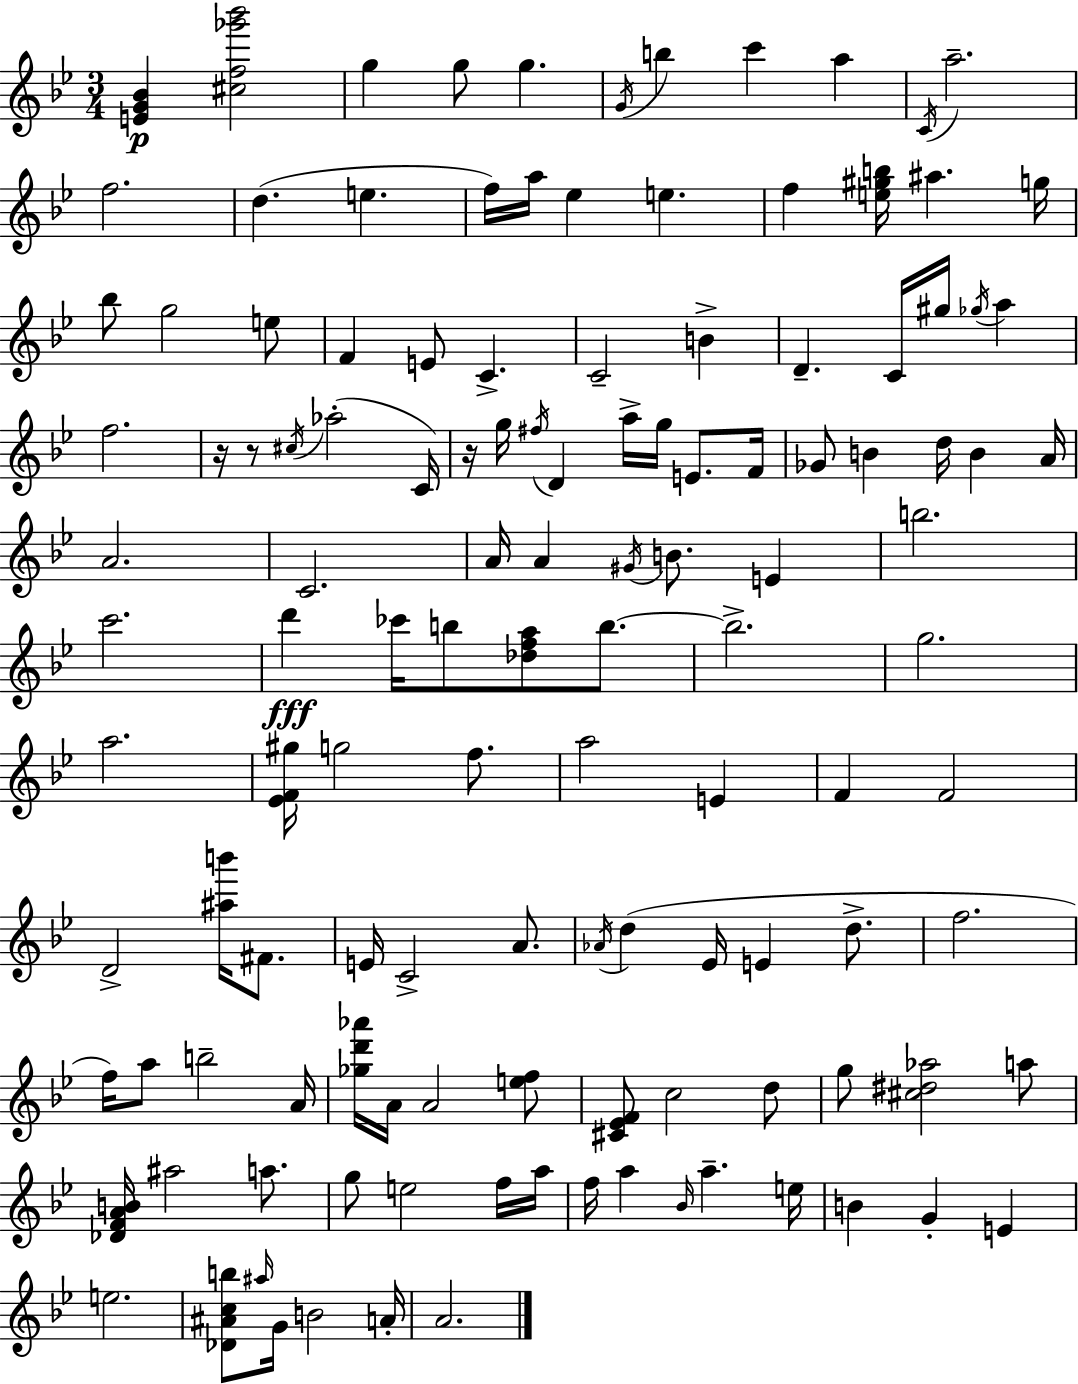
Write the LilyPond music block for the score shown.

{
  \clef treble
  \numericTimeSignature
  \time 3/4
  \key g \minor
  <e' g' bes'>4\p <cis'' f'' ges''' bes'''>2 | g''4 g''8 g''4. | \acciaccatura { g'16 } b''4 c'''4 a''4 | \acciaccatura { c'16 } a''2.-- | \break f''2. | d''4.( e''4. | f''16) a''16 ees''4 e''4. | f''4 <e'' gis'' b''>16 ais''4. g''16 | \break bes''8 g''2 e''8 | f'4 e'8 c'4.-> | c'2-- b'4-> | d'4.-- c'16 gis''16 \acciaccatura { ges''16 } a''4 | \break f''2. | r16 r8 \acciaccatura { cis''16 }( aes''2-. c'16) | r16 g''16 \acciaccatura { fis''16 } d'4 a''16-> g''16 e'8. f'16 | ges'8 b'4 d''16 b'4 a'16 | \break a'2. | c'2. | a'16 a'4 \acciaccatura { gis'16 } b'8. e'4 | b''2. | \break c'''2. | d'''4\fff ces'''16 b''8 <des'' f'' a''>8 b''8.~ | b''2.-> | g''2. | \break a''2. | <ees' f' gis''>16 g''2 f''8. | a''2 e'4 | f'4 f'2 | \break d'2-> <ais'' b'''>16 fis'8. | e'16 c'2-> a'8. | \acciaccatura { aes'16 } d''4( ees'16 e'4 d''8.-> | f''2. | \break f''16) a''8 b''2-- a'16 | <ges'' d''' aes'''>16 a'16 a'2 <e'' f''>8 | <cis' ees' f'>8 c''2 d''8 | g''8 <cis'' dis'' aes''>2 a''8 | \break <des' f' a' b'>16 ais''2 a''8. | g''8 e''2 f''16 a''16 | f''16 a''4 \grace { bes'16 } a''4.-- e''16 | b'4 g'4-. e'4 | \break e''2. | <des' ais' c'' b''>8 \grace { ais''16 } g'16 b'2 a'16-. | a'2. | \bar "|."
}